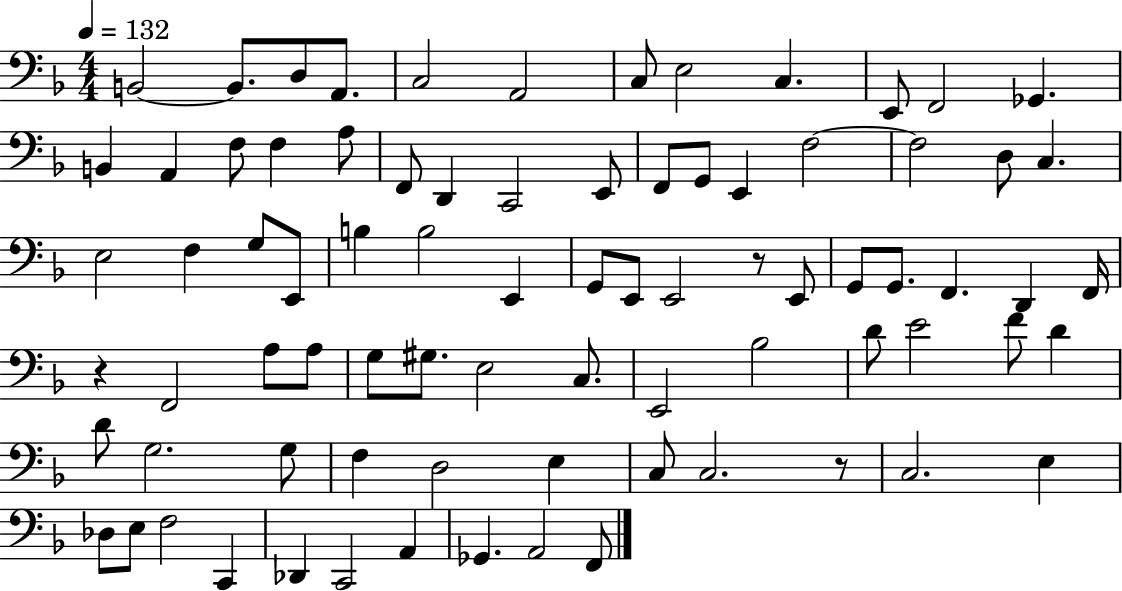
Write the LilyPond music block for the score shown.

{
  \clef bass
  \numericTimeSignature
  \time 4/4
  \key f \major
  \tempo 4 = 132
  b,2~ b,8. d8 a,8. | c2 a,2 | c8 e2 c4. | e,8 f,2 ges,4. | \break b,4 a,4 f8 f4 a8 | f,8 d,4 c,2 e,8 | f,8 g,8 e,4 f2~ | f2 d8 c4. | \break e2 f4 g8 e,8 | b4 b2 e,4 | g,8 e,8 e,2 r8 e,8 | g,8 g,8. f,4. d,4 f,16 | \break r4 f,2 a8 a8 | g8 gis8. e2 c8. | e,2 bes2 | d'8 e'2 f'8 d'4 | \break d'8 g2. g8 | f4 d2 e4 | c8 c2. r8 | c2. e4 | \break des8 e8 f2 c,4 | des,4 c,2 a,4 | ges,4. a,2 f,8 | \bar "|."
}